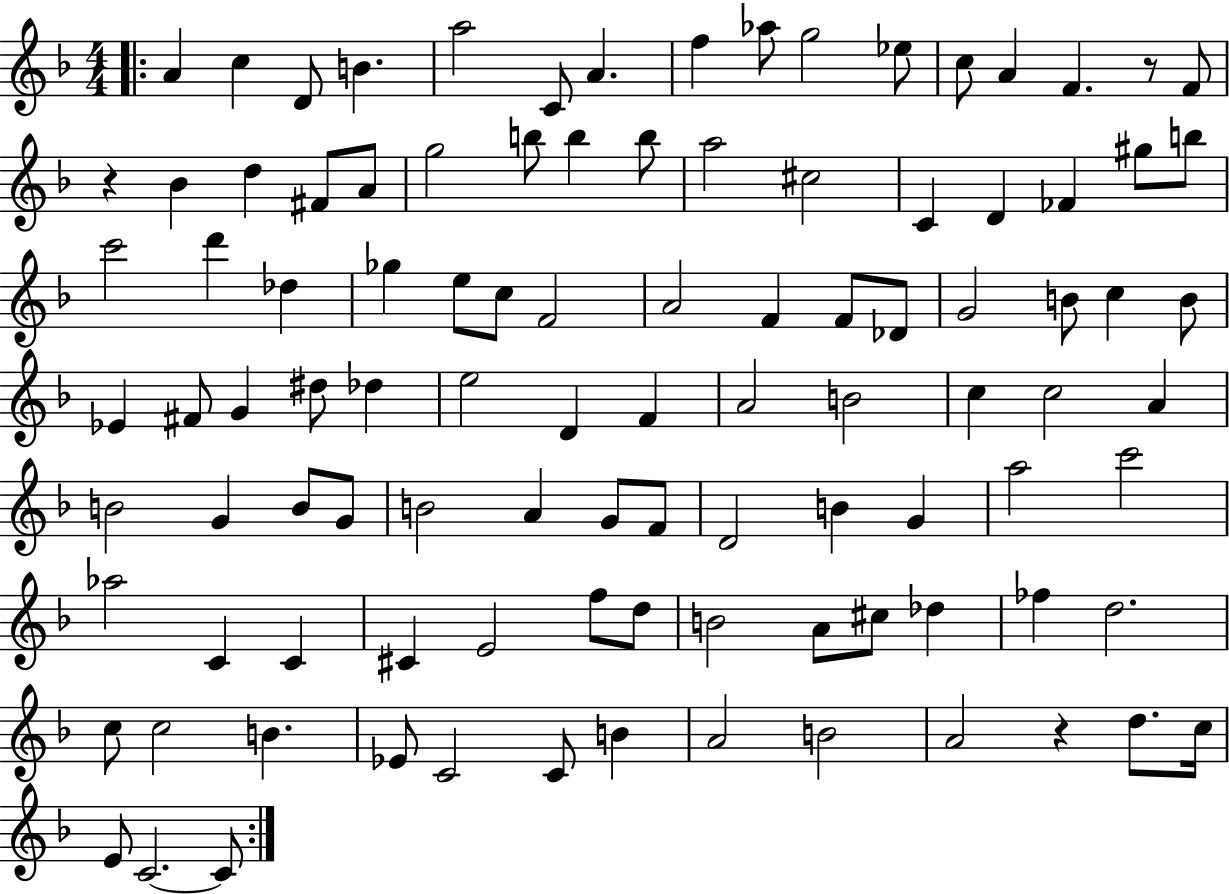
X:1
T:
M:4/4
L:1/8
K:F
|: A2 c2 D =B3 | a4 C A3 | f2 _a g4 _e | c A2 F3 z F |
z2 B2 d2 ^F A | g4 =b =b2 =b | a4 ^c4 | C2 D2 _F2 ^g =b |
c'4 d'2 _d2 | _g2 e c F4 | A4 F2 F _D | G4 =B c2 =B |
_E2 ^F G2 ^d _d2 | e4 D2 F2 | A4 =B4 | c2 c4 A2 |
=B4 G2 =B G | =B4 A2 G F | D4 =B2 G2 | a4 c'4 |
_a4 C2 C2 | ^C2 E4 f d | =B4 A ^c _d2 | _f2 d6 |
c c4 =B3 | _E C4 C =B2 | A4 =B4 | A4 z2 d3/2 c/2 |
E C6- C :|